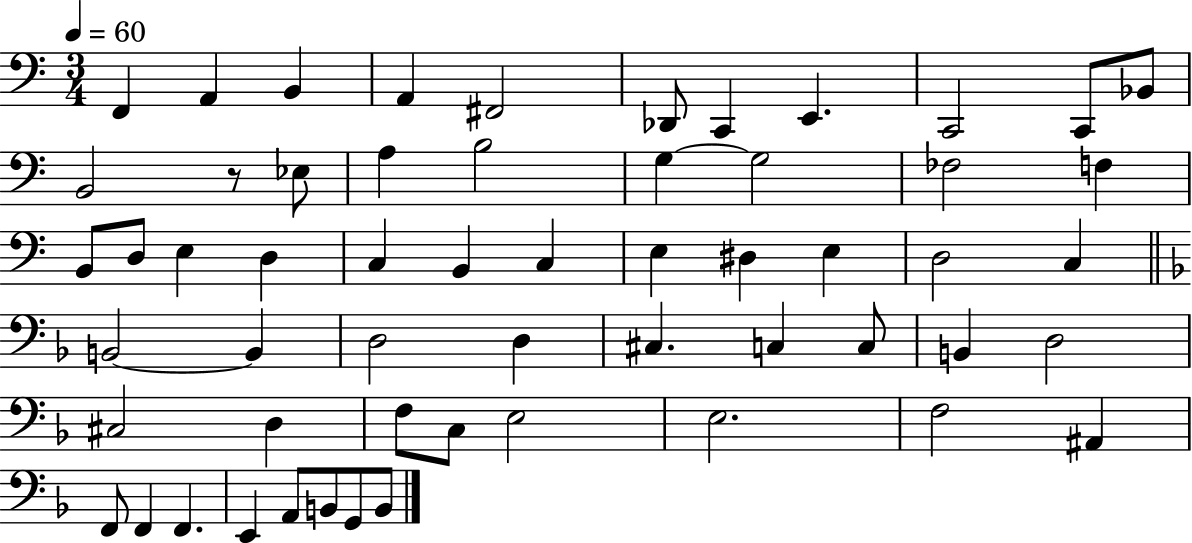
{
  \clef bass
  \numericTimeSignature
  \time 3/4
  \key c \major
  \tempo 4 = 60
  f,4 a,4 b,4 | a,4 fis,2 | des,8 c,4 e,4. | c,2 c,8 bes,8 | \break b,2 r8 ees8 | a4 b2 | g4~ g2 | fes2 f4 | \break b,8 d8 e4 d4 | c4 b,4 c4 | e4 dis4 e4 | d2 c4 | \break \bar "||" \break \key d \minor b,2~ b,4 | d2 d4 | cis4. c4 c8 | b,4 d2 | \break cis2 d4 | f8 c8 e2 | e2. | f2 ais,4 | \break f,8 f,4 f,4. | e,4 a,8 b,8 g,8 b,8 | \bar "|."
}